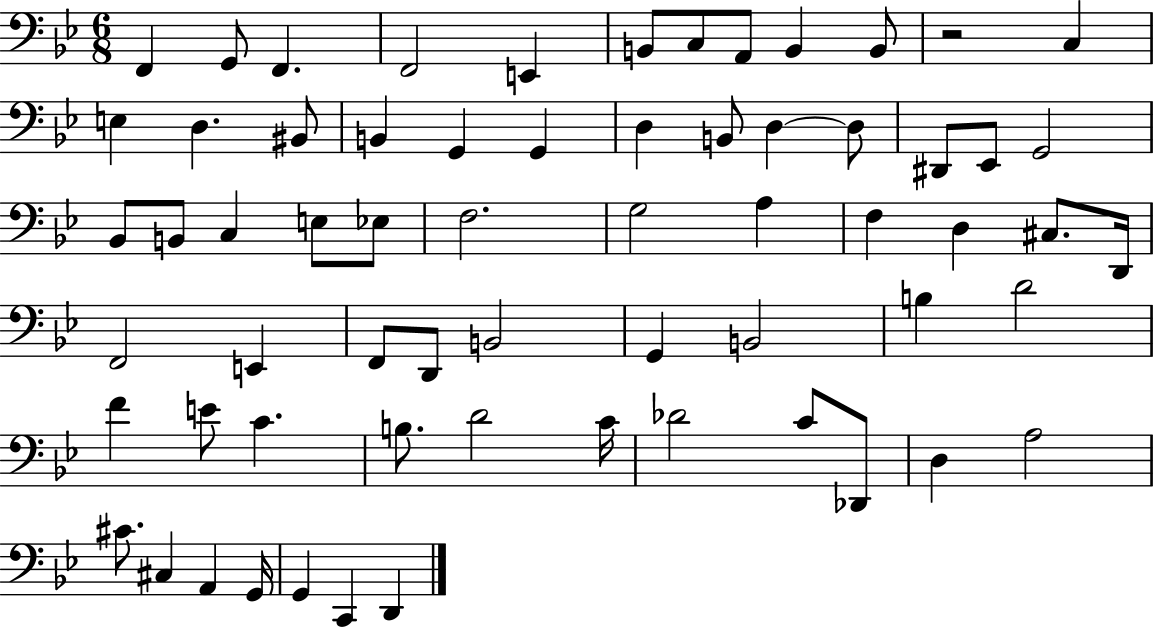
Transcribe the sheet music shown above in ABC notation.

X:1
T:
M:6/8
L:1/8
K:Bb clef=bass
F,,2 G,, F,,3 | F,,4 =E,,2 | =B,, C, A,, =B,,2 =B,, | z4 C,2 |
=E,2 D,3 ^B,, | =B,,2 G,,2 G,,2 | D,2 =B,, D,2- D, | ^D,, E,, G,,4 |
B,, =B,, C,2 =E, _E, | F,6 | G,4 A,2 | F,2 D,2 ^C,3/2 D,,/2 |
F,,4 =E,,2 | F,, D,, =B,,4 | G,,2 =B,,4 | =B,2 D4 |
F2 =E C3 | =B,3/2 D4 C/2 | _D4 C _D,, | D,2 A,4 |
^C3/2 ^C,2 A,,2 G,,/2 | G,,2 C,,2 D,,2 |]